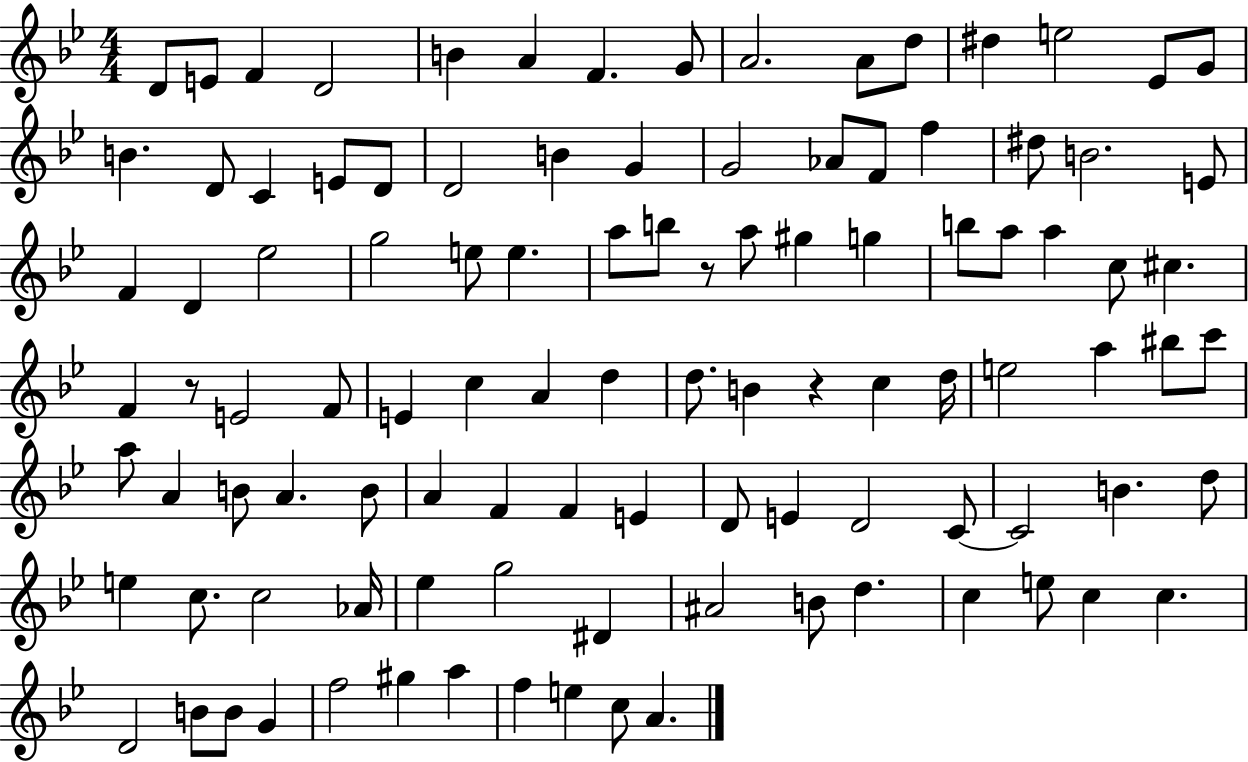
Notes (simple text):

D4/e E4/e F4/q D4/h B4/q A4/q F4/q. G4/e A4/h. A4/e D5/e D#5/q E5/h Eb4/e G4/e B4/q. D4/e C4/q E4/e D4/e D4/h B4/q G4/q G4/h Ab4/e F4/e F5/q D#5/e B4/h. E4/e F4/q D4/q Eb5/h G5/h E5/e E5/q. A5/e B5/e R/e A5/e G#5/q G5/q B5/e A5/e A5/q C5/e C#5/q. F4/q R/e E4/h F4/e E4/q C5/q A4/q D5/q D5/e. B4/q R/q C5/q D5/s E5/h A5/q B#5/e C6/e A5/e A4/q B4/e A4/q. B4/e A4/q F4/q F4/q E4/q D4/e E4/q D4/h C4/e C4/h B4/q. D5/e E5/q C5/e. C5/h Ab4/s Eb5/q G5/h D#4/q A#4/h B4/e D5/q. C5/q E5/e C5/q C5/q. D4/h B4/e B4/e G4/q F5/h G#5/q A5/q F5/q E5/q C5/e A4/q.